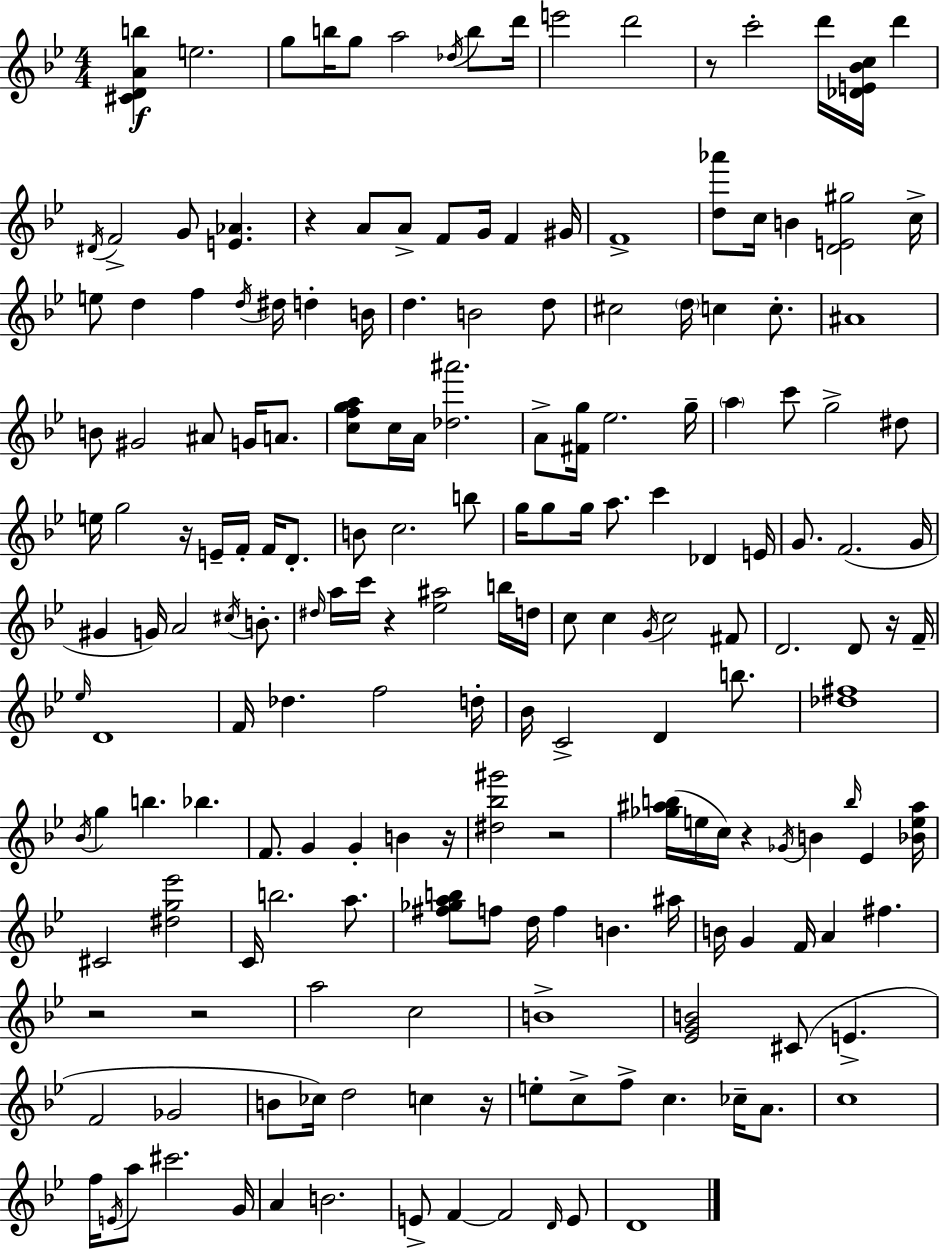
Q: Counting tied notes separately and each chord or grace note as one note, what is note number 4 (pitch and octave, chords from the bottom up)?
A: B5